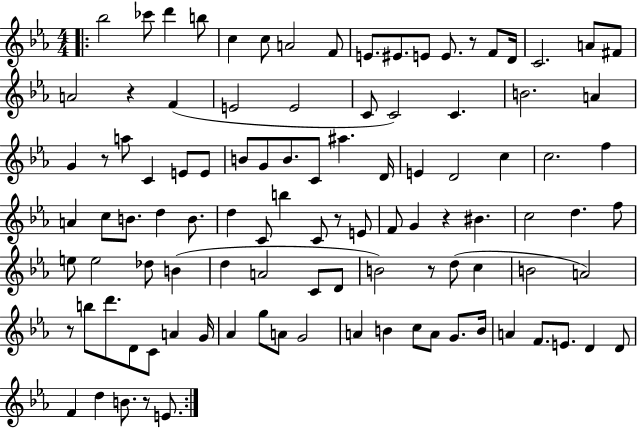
Bb5/h Cb6/e D6/q B5/e C5/q C5/e A4/h F4/e E4/e. E#4/e. E4/e E4/e. R/e F4/e D4/s C4/h. A4/e F#4/e A4/h R/q F4/q E4/h E4/h C4/e C4/h C4/q. B4/h. A4/q G4/q R/e A5/e C4/q E4/e E4/e B4/e G4/e B4/e. C4/e A#5/q. D4/s E4/q D4/h C5/q C5/h. F5/q A4/q C5/e B4/e. D5/q B4/e. D5/q C4/e B5/q C4/e R/e E4/e F4/e G4/q R/q B#4/q. C5/h D5/q. F5/e E5/e E5/h Db5/e B4/q D5/q A4/h C4/e D4/e B4/h R/e D5/e C5/q B4/h A4/h R/e B5/e D6/e. D4/e C4/e A4/q G4/s Ab4/q G5/e A4/e G4/h A4/q B4/q C5/e A4/e G4/e. B4/s A4/q F4/e. E4/e. D4/q D4/e F4/q D5/q B4/e. R/e E4/e.